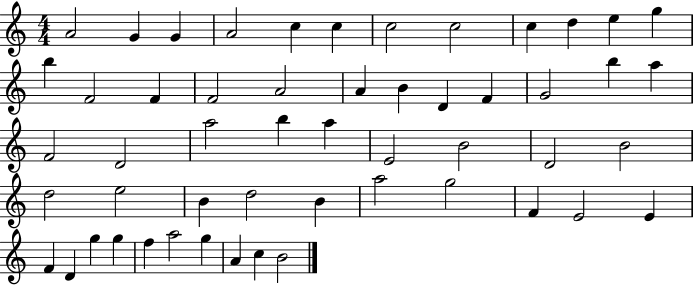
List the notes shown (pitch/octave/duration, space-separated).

A4/h G4/q G4/q A4/h C5/q C5/q C5/h C5/h C5/q D5/q E5/q G5/q B5/q F4/h F4/q F4/h A4/h A4/q B4/q D4/q F4/q G4/h B5/q A5/q F4/h D4/h A5/h B5/q A5/q E4/h B4/h D4/h B4/h D5/h E5/h B4/q D5/h B4/q A5/h G5/h F4/q E4/h E4/q F4/q D4/q G5/q G5/q F5/q A5/h G5/q A4/q C5/q B4/h